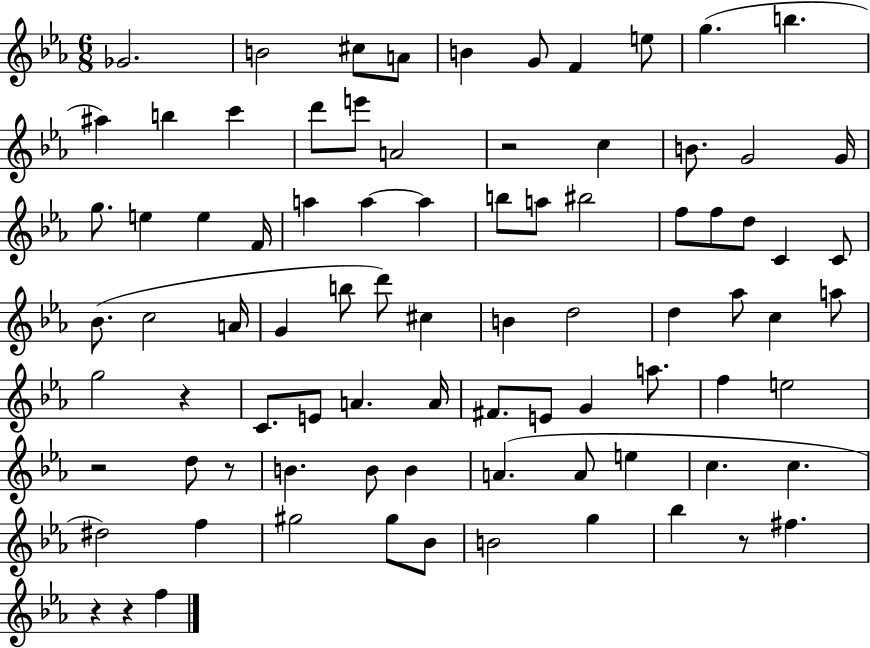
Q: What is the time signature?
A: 6/8